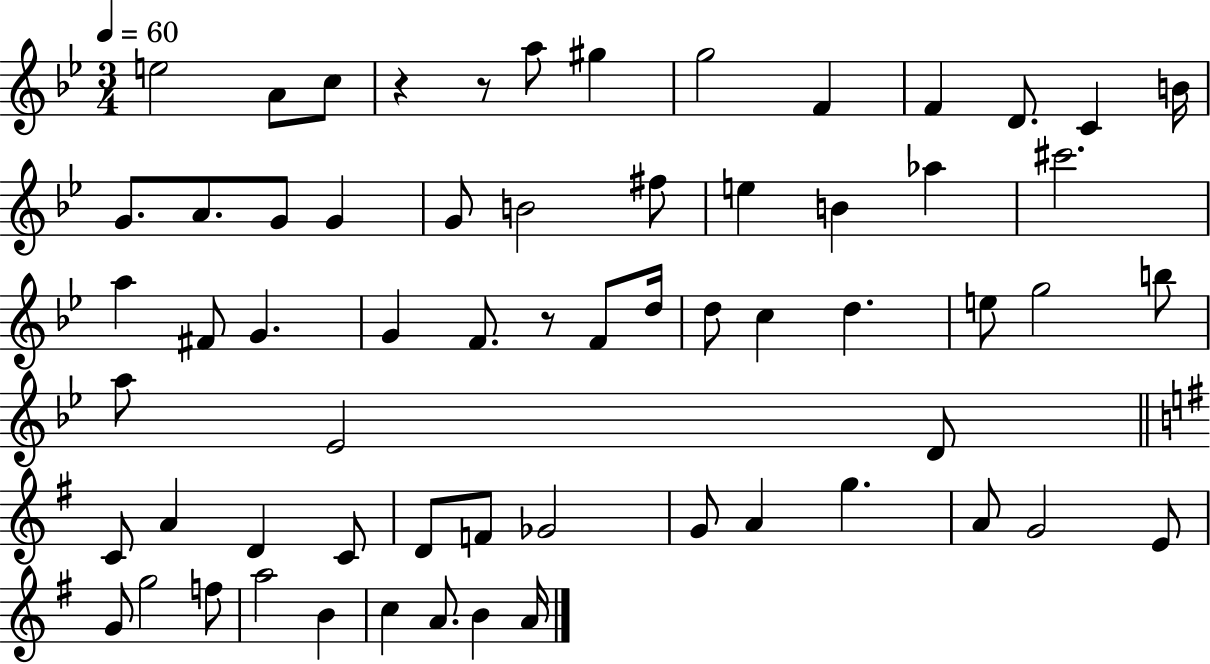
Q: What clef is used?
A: treble